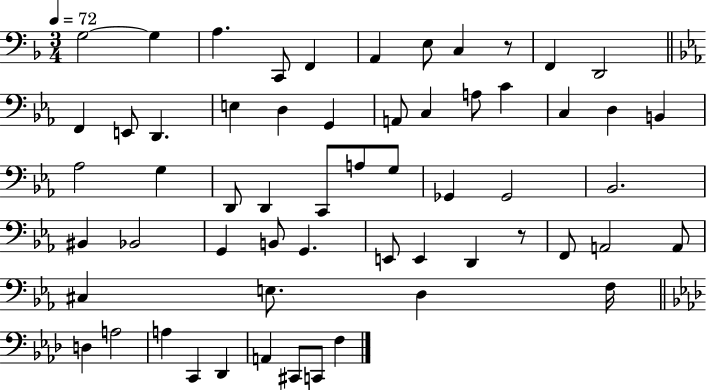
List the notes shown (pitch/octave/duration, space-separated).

G3/h G3/q A3/q. C2/e F2/q A2/q E3/e C3/q R/e F2/q D2/h F2/q E2/e D2/q. E3/q D3/q G2/q A2/e C3/q A3/e C4/q C3/q D3/q B2/q Ab3/h G3/q D2/e D2/q C2/e A3/e G3/e Gb2/q Gb2/h Bb2/h. B#2/q Bb2/h G2/q B2/e G2/q. E2/e E2/q D2/q R/e F2/e A2/h A2/e C#3/q E3/e. D3/q F3/s D3/q A3/h A3/q C2/q Db2/q A2/q C#2/e C2/e F3/q